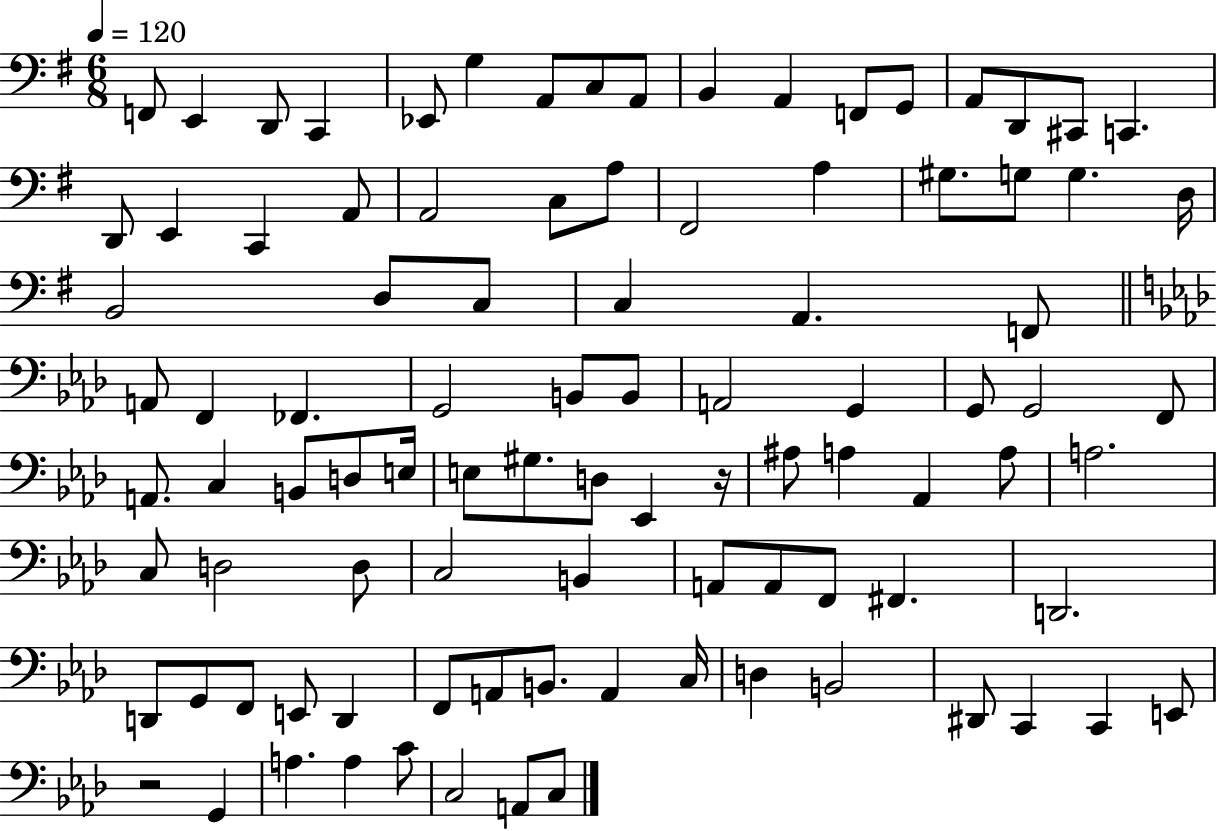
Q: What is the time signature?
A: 6/8